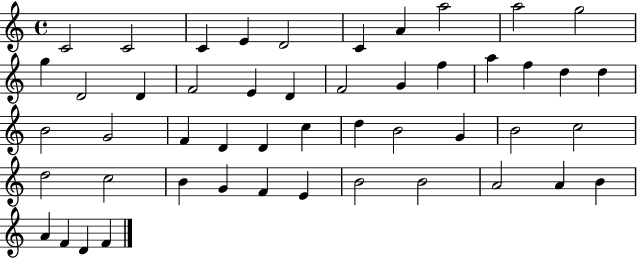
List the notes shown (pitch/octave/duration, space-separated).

C4/h C4/h C4/q E4/q D4/h C4/q A4/q A5/h A5/h G5/h G5/q D4/h D4/q F4/h E4/q D4/q F4/h G4/q F5/q A5/q F5/q D5/q D5/q B4/h G4/h F4/q D4/q D4/q C5/q D5/q B4/h G4/q B4/h C5/h D5/h C5/h B4/q G4/q F4/q E4/q B4/h B4/h A4/h A4/q B4/q A4/q F4/q D4/q F4/q